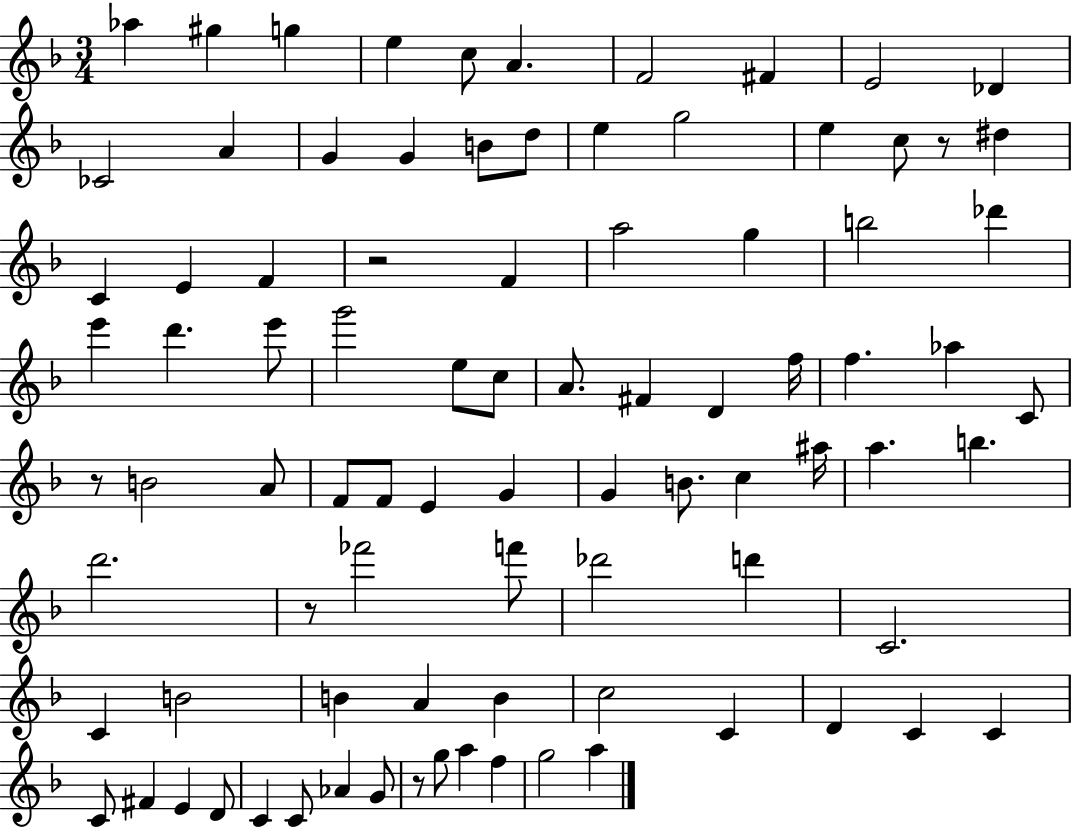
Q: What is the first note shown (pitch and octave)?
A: Ab5